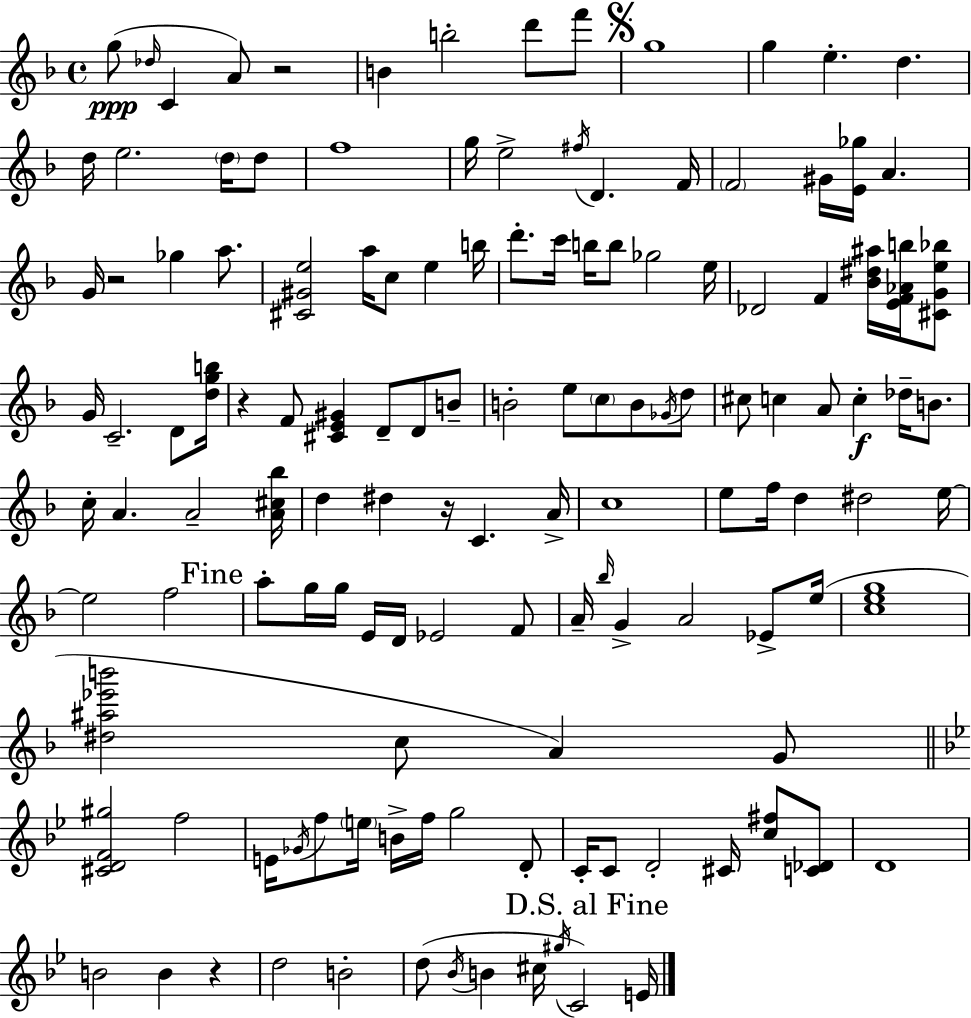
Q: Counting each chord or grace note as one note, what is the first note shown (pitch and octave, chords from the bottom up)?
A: G5